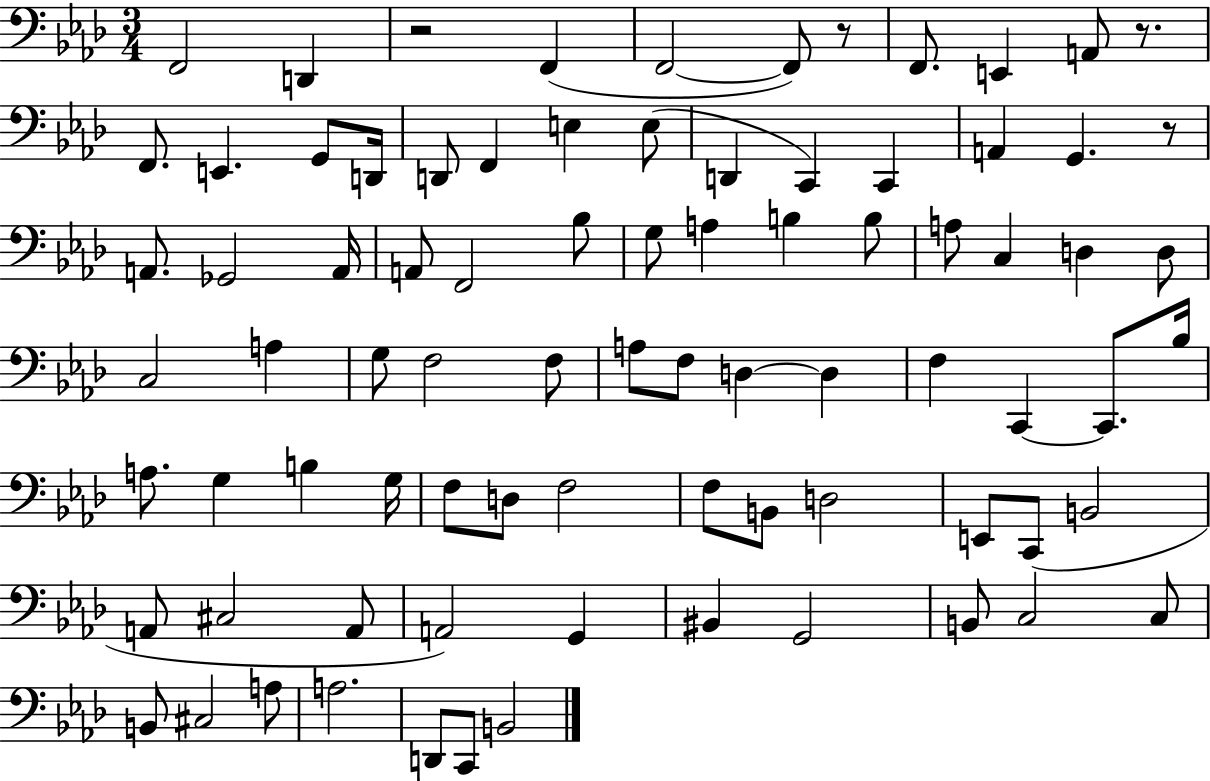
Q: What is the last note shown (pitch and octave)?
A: B2